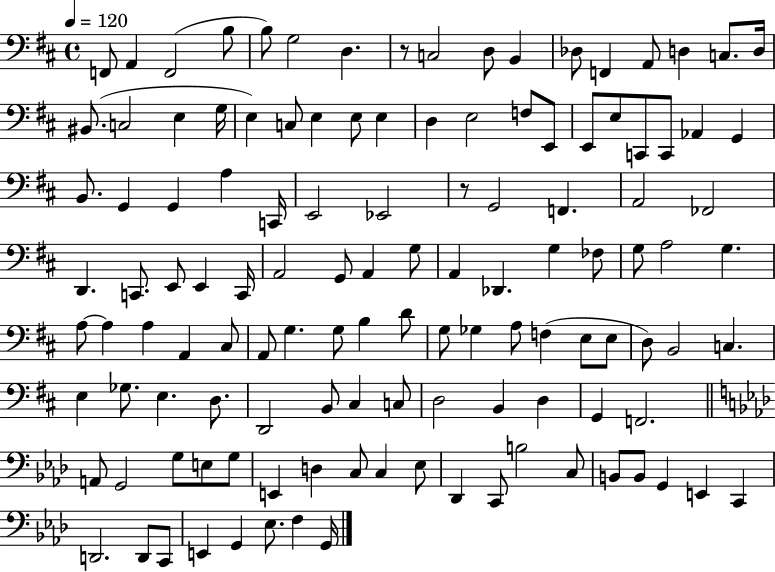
{
  \clef bass
  \time 4/4
  \defaultTimeSignature
  \key d \major
  \tempo 4 = 120
  f,8 a,4 f,2( b8 | b8) g2 d4. | r8 c2 d8 b,4 | des8 f,4 a,8 d4 c8. d16 | \break bis,8.( c2 e4 g16 | e4) c8 e4 e8 e4 | d4 e2 f8 e,8 | e,8 e8 c,8 c,8 aes,4 g,4 | \break b,8. g,4 g,4 a4 c,16 | e,2 ees,2 | r8 g,2 f,4. | a,2 fes,2 | \break d,4. c,8. e,8 e,4 c,16 | a,2 g,8 a,4 g8 | a,4 des,4. g4 fes8 | g8 a2 g4. | \break a8~ a4 a4 a,4 cis8 | a,8 g4. g8 b4 d'8 | g8 ges4 a8 f4( e8 e8 | d8) b,2 c4. | \break e4 ges8. e4. d8. | d,2 b,8 cis4 c8 | d2 b,4 d4 | g,4 f,2. | \break \bar "||" \break \key aes \major a,8 g,2 g8 e8 g8 | e,4 d4 c8 c4 ees8 | des,4 c,8 b2 c8 | b,8 b,8 g,4 e,4 c,4 | \break d,2. d,8 c,8 | e,4 g,4 ees8. f4 g,16 | \bar "|."
}